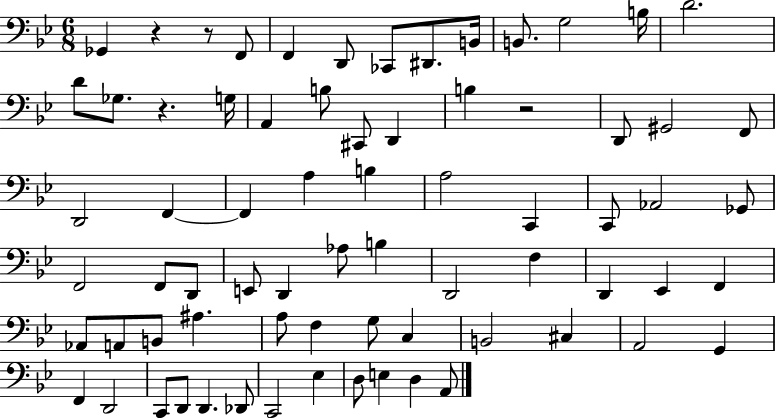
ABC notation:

X:1
T:
M:6/8
L:1/8
K:Bb clef=bass
_G,,2 z2 z F,, | F,,2 D,, _C,, ^D,,3/2 =B,,/2 | =B,,3/2 G,4 =B,/2 | D6 |
D _G,3/2 z3 =G,/2 | A,,2 =B, ^C,, D,,2 | =B,2 z4 | D,, ^G,,4 F,, |
D,,4 F,,2- | F,,2 A,2 =B,2 | A,4 C,,2 | C,, _A,,4 _G,, |
F,,4 F,, D,, | =E,, D,,2 _A, =B,2 | D,,4 F,2 | D,,2 E,,2 F,,2 |
_A,, =A,, =B,, ^A,3 | A, F,2 G, C,2 | =B,,4 ^C,2 | A,,4 G,,2 |
F,,2 D,,4 | C,, D,, D,,3 _D,, | C,,4 E,2 | D, =E,2 D,2 A,, |]